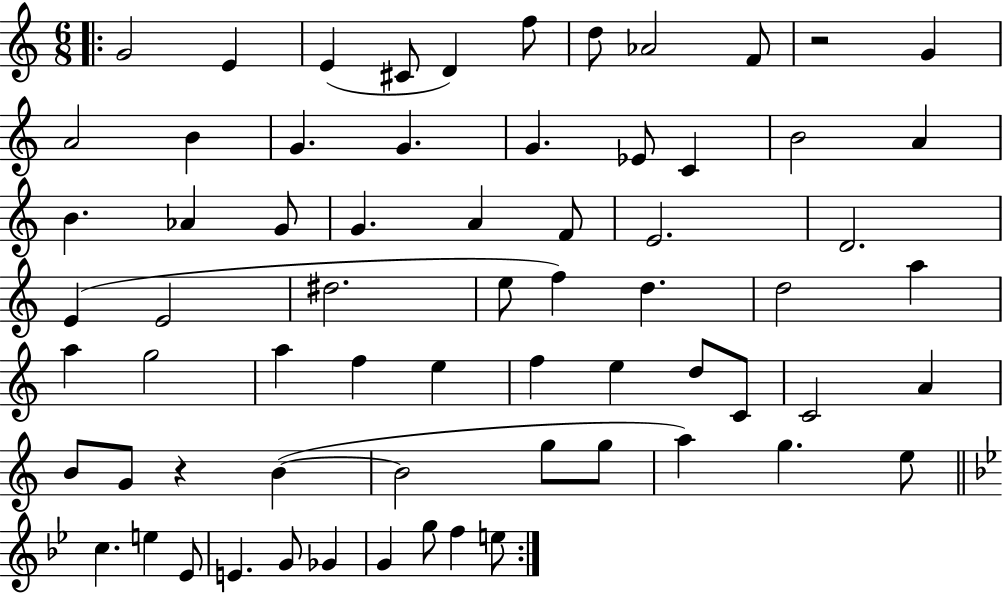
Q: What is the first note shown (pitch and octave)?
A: G4